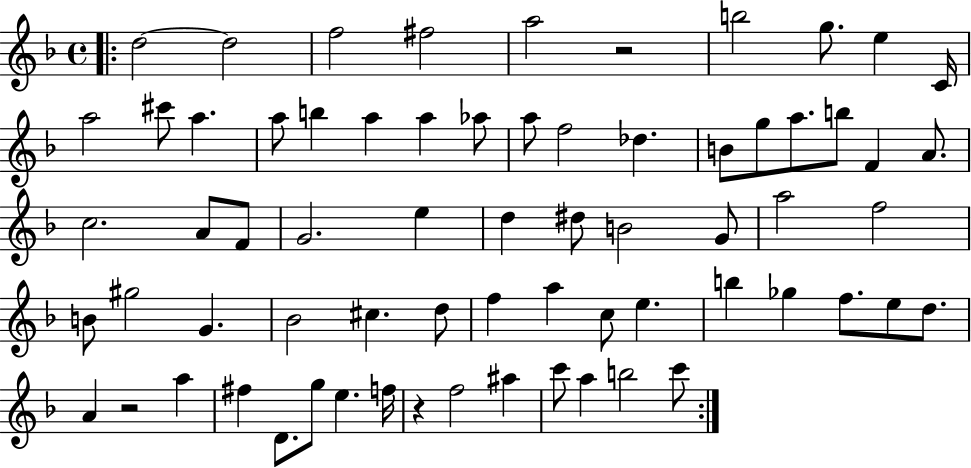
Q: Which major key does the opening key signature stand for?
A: F major